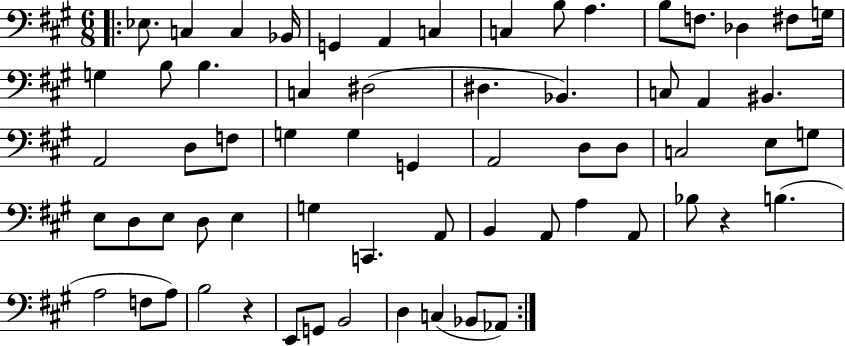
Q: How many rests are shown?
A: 2